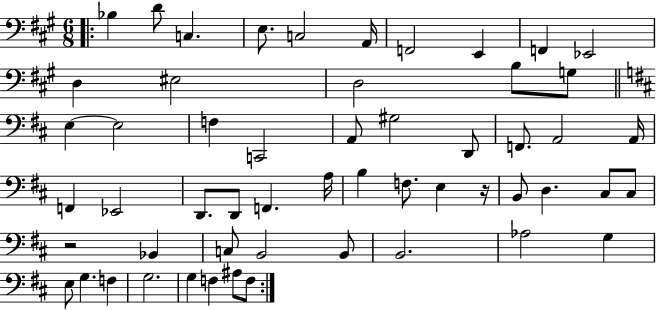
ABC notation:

X:1
T:
M:6/8
L:1/8
K:A clef=bass
|: _B,2 D =C,3 | E,3/2 =C,4 A,,/2 | =F,,4 E,,2 | =F,,2 _E,,4 |
D,2 ^E,4 | D,4 B, =G, ||
K:Bm clef=bass
E,2- E,4 | =F,2 =C,,4 | A,, ^G,4 D,, | =F,,3/2 A,,4 A,,/2 |
=F,,2 _E,,4 | D,,3/2 D,, =F,,3 A,/2 | B,2 =F,3/2 E,2 z/2 | B,, D,3 C, C, |
z4 _B,,2 | =C, B,,4 B,, | B,,6 | _A,4 G,2 |
E, G,3 =F,2 | G,6 | G,2 =F,2 ^A, =F, :|